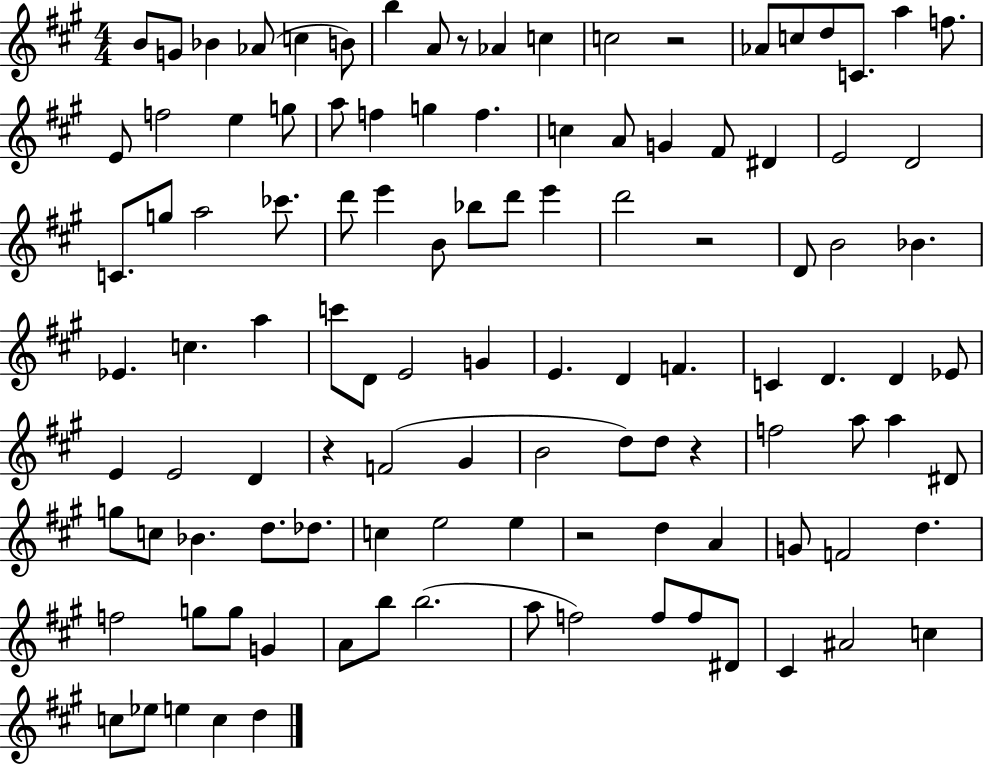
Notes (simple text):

B4/e G4/e Bb4/q Ab4/e C5/q B4/e B5/q A4/e R/e Ab4/q C5/q C5/h R/h Ab4/e C5/e D5/e C4/e. A5/q F5/e. E4/e F5/h E5/q G5/e A5/e F5/q G5/q F5/q. C5/q A4/e G4/q F#4/e D#4/q E4/h D4/h C4/e. G5/e A5/h Cb6/e. D6/e E6/q B4/e Bb5/e D6/e E6/q D6/h R/h D4/e B4/h Bb4/q. Eb4/q. C5/q. A5/q C6/e D4/e E4/h G4/q E4/q. D4/q F4/q. C4/q D4/q. D4/q Eb4/e E4/q E4/h D4/q R/q F4/h G#4/q B4/h D5/e D5/e R/q F5/h A5/e A5/q D#4/e G5/e C5/e Bb4/q. D5/e. Db5/e. C5/q E5/h E5/q R/h D5/q A4/q G4/e F4/h D5/q. F5/h G5/e G5/e G4/q A4/e B5/e B5/h. A5/e F5/h F5/e F5/e D#4/e C#4/q A#4/h C5/q C5/e Eb5/e E5/q C5/q D5/q